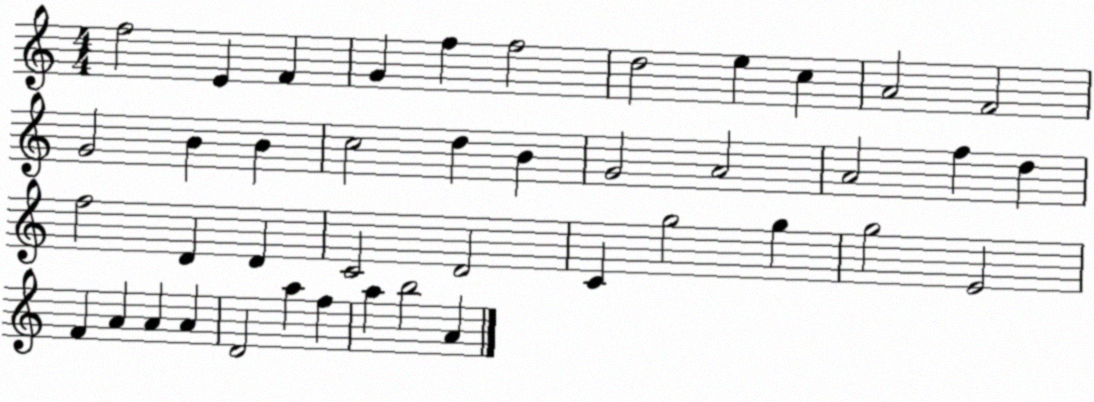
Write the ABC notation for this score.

X:1
T:
M:4/4
L:1/8
K:C
f4 E2 F2 | G2 f2 f4 | d4 e2 c2 | A4 F4 |
G4 B2 B2 | c4 d2 B2 | G4 A4 | A4 f2 d2 |
f4 D2 D2 | C4 D4 | C2 g4 g2 | g4 E4 |
F2 A2 A2 A2 | D4 a2 f2 | a2 b4 A2 |]